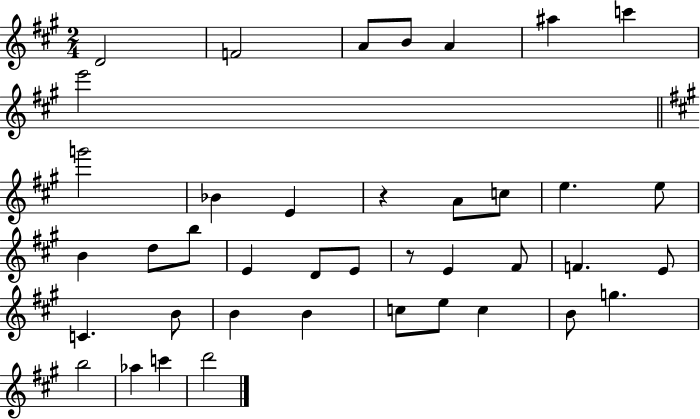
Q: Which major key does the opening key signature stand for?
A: A major